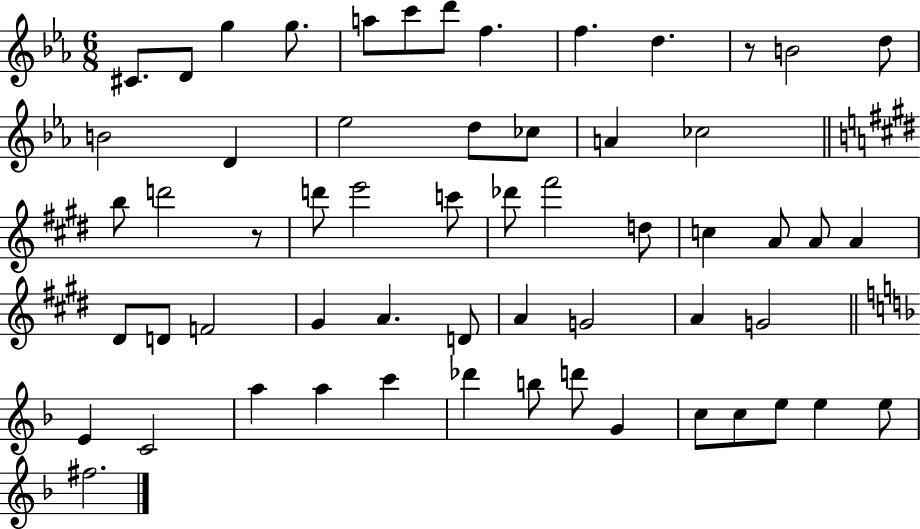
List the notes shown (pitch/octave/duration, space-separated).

C#4/e. D4/e G5/q G5/e. A5/e C6/e D6/e F5/q. F5/q. D5/q. R/e B4/h D5/e B4/h D4/q Eb5/h D5/e Cb5/e A4/q Cb5/h B5/e D6/h R/e D6/e E6/h C6/e Db6/e F#6/h D5/e C5/q A4/e A4/e A4/q D#4/e D4/e F4/h G#4/q A4/q. D4/e A4/q G4/h A4/q G4/h E4/q C4/h A5/q A5/q C6/q Db6/q B5/e D6/e G4/q C5/e C5/e E5/e E5/q E5/e F#5/h.